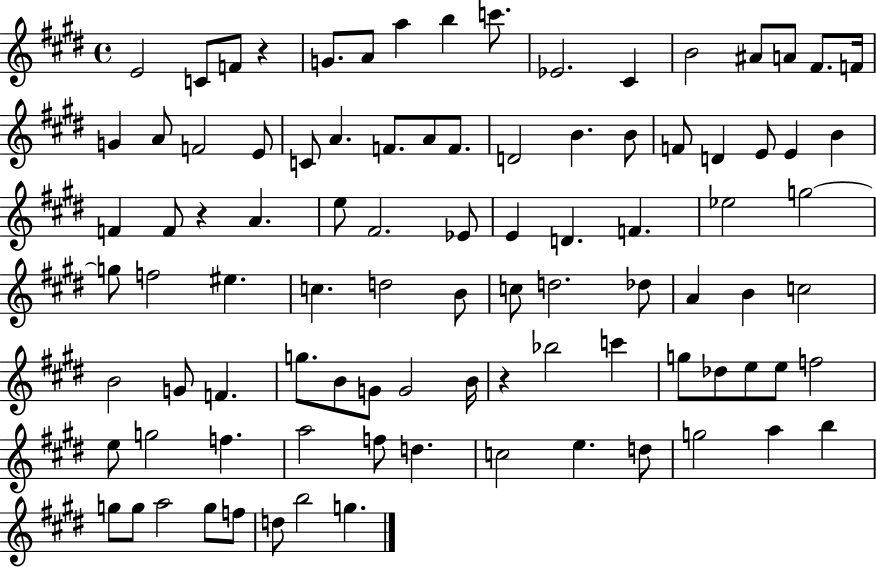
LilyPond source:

{
  \clef treble
  \time 4/4
  \defaultTimeSignature
  \key e \major
  e'2 c'8 f'8 r4 | g'8. a'8 a''4 b''4 c'''8. | ees'2. cis'4 | b'2 ais'8 a'8 fis'8. f'16 | \break g'4 a'8 f'2 e'8 | c'8 a'4. f'8. a'8 f'8. | d'2 b'4. b'8 | f'8 d'4 e'8 e'4 b'4 | \break f'4 f'8 r4 a'4. | e''8 fis'2. ees'8 | e'4 d'4. f'4. | ees''2 g''2~ | \break g''8 f''2 eis''4. | c''4. d''2 b'8 | c''8 d''2. des''8 | a'4 b'4 c''2 | \break b'2 g'8 f'4. | g''8. b'8 g'8 g'2 b'16 | r4 bes''2 c'''4 | g''8 des''8 e''8 e''8 f''2 | \break e''8 g''2 f''4. | a''2 f''8 d''4. | c''2 e''4. d''8 | g''2 a''4 b''4 | \break g''8 g''8 a''2 g''8 f''8 | d''8 b''2 g''4. | \bar "|."
}